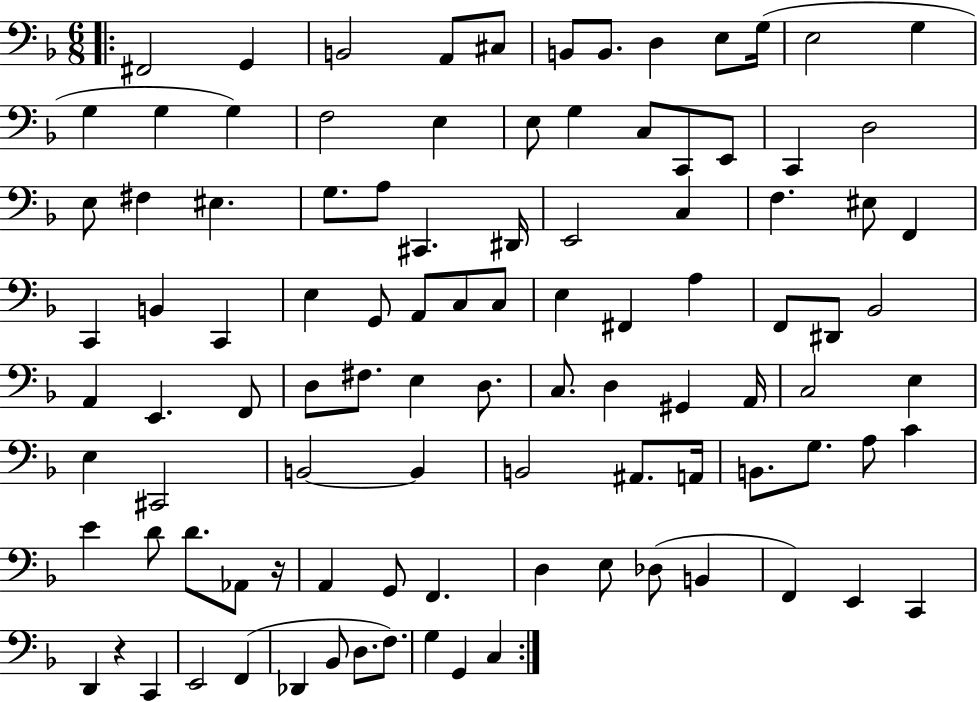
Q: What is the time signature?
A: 6/8